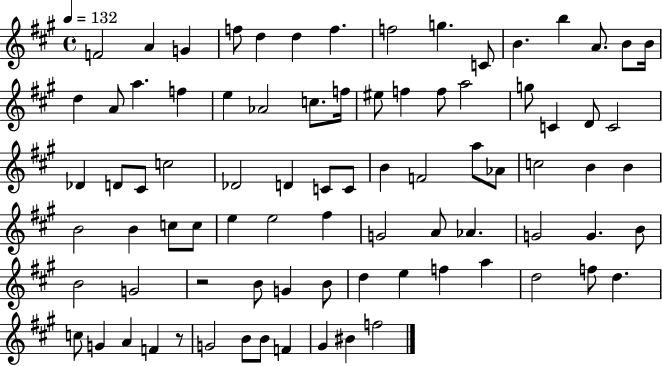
X:1
T:
M:C
L:1/8
Q:1/4=132
K:A
=F4 A2 =G2 | =f d2 d2 =f3 | =f4 =g3 =C | B3 b2 A3/2 B B/2 |
d2 A a3 =f2 | e2 _A4 =c3/2 =f/2 | ^e =f2 =f a4 | =g =C2 D =C4 |
_D2 =D C =c4 | _D4 =D2 =C =C | B2 =F4 a _A | =c4 B2 B2 |
B4 B2 =c =c | e2 e4 f2 | =G4 A _A3 | =G4 =G3 B |
B4 =G4 | z4 B =G2 B | d2 e2 =f2 a2 | d4 =f d3 |
=c =G2 A2 =F2 z | =G4 B B =F2 | G2 ^B2 =f4 |]